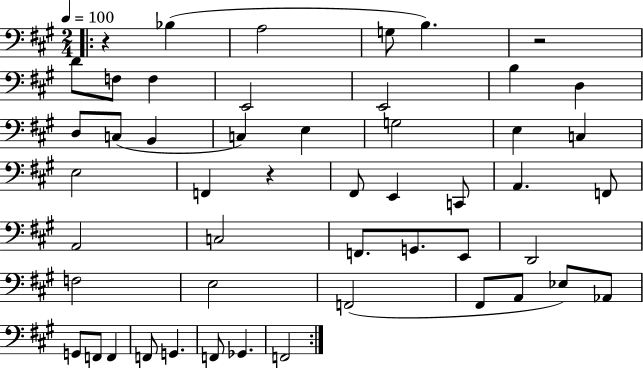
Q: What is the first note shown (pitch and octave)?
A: Bb3